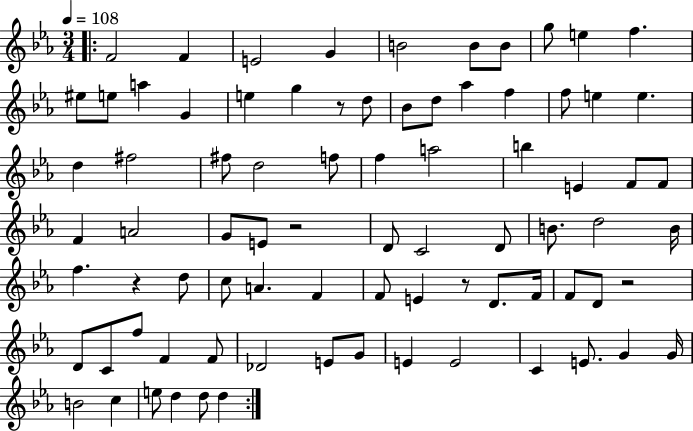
X:1
T:
M:3/4
L:1/8
Q:1/4=108
K:Eb
|: F4 F2 | =E4 G2 | =B4 =B =B | g =e2 f3 |
^e =e =a2 G2 | =e2 g2 z d | B d a2 f2 | f =e2 =e3 |
d2 ^f4 | ^f d4 =f | f2 =a4 | =b2 =E2 F F |
F2 =A4 | G =E z4 | D C4 D | =B3/2 d4 =B/2 |
f3 z2 d | c =A3 F2 | F =E2 z D3/2 F/2 | F D z4 |
D C f F2 F | _D4 =E G | =E2 =E4 | C2 =E3/2 G2 G/2 |
=B4 c2 | =e d2 d d2 :|